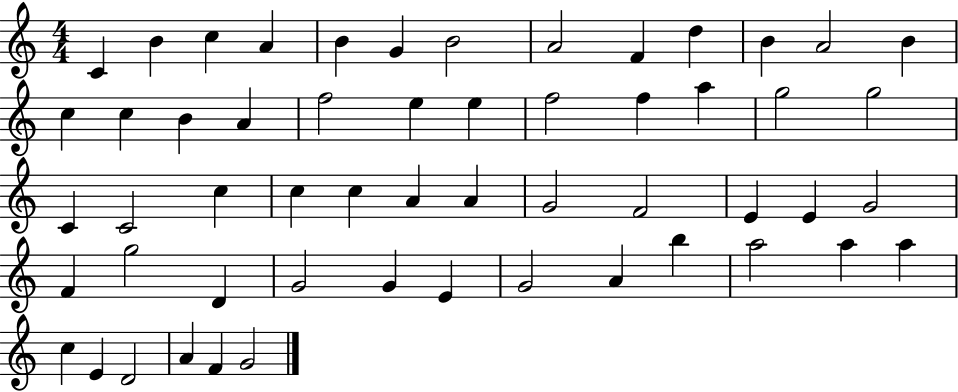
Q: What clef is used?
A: treble